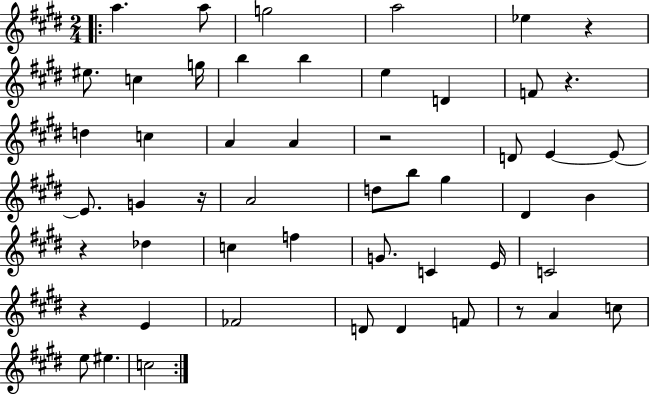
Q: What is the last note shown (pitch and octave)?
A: C5